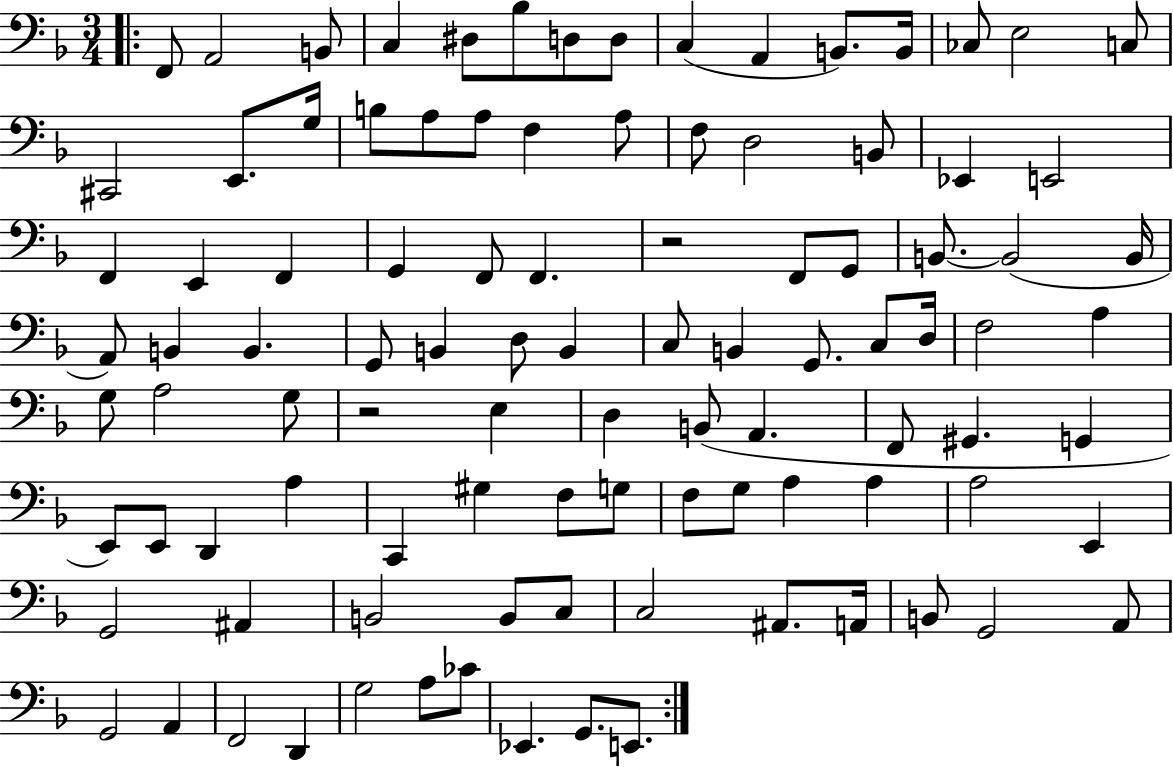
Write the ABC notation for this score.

X:1
T:
M:3/4
L:1/8
K:F clef=bass
|: F,, A,,4 =B,, | C,2 ^D, B, =D, =D, | (C,2 A,,2 =B,,3/2) =B,,/2 | _C, E,4 =C, |
^C,,4 E,,3/2 G,/2 | =B, A, A, F,2 A, | F, D,4 =B,, | _E,,2 =E,,4 |
F,,2 E,,2 F,,2 | G,,2 F,, F,,3 | z4 F,, G,, | =B,,3/2- (=B,,4 =B,,/2 |
A,,) =B,,2 =B,,3 | G,, =B,,2 D, =B,,2 | C, =B,,2 G,,3/2 C, D,/2 | F,4 A,2 |
G, A,4 G, | z4 E,2 | D,2 (=B,, A,,3 | F,, ^G,,3 =G,,2 |
E,,) E,, D,,2 A,2 | C,,2 ^G,2 F, =G, | F, G, A,2 A,2 | A,4 E,,2 |
G,,4 ^A,,2 | =B,,4 =B,, C, | C,4 ^A,,3/2 =A,,/2 | =B,, G,,4 A,, |
G,,4 A,,2 | F,,4 D,,2 | G,4 A, _C | _E,,3 G,,3/2 =E,,3/2 :|